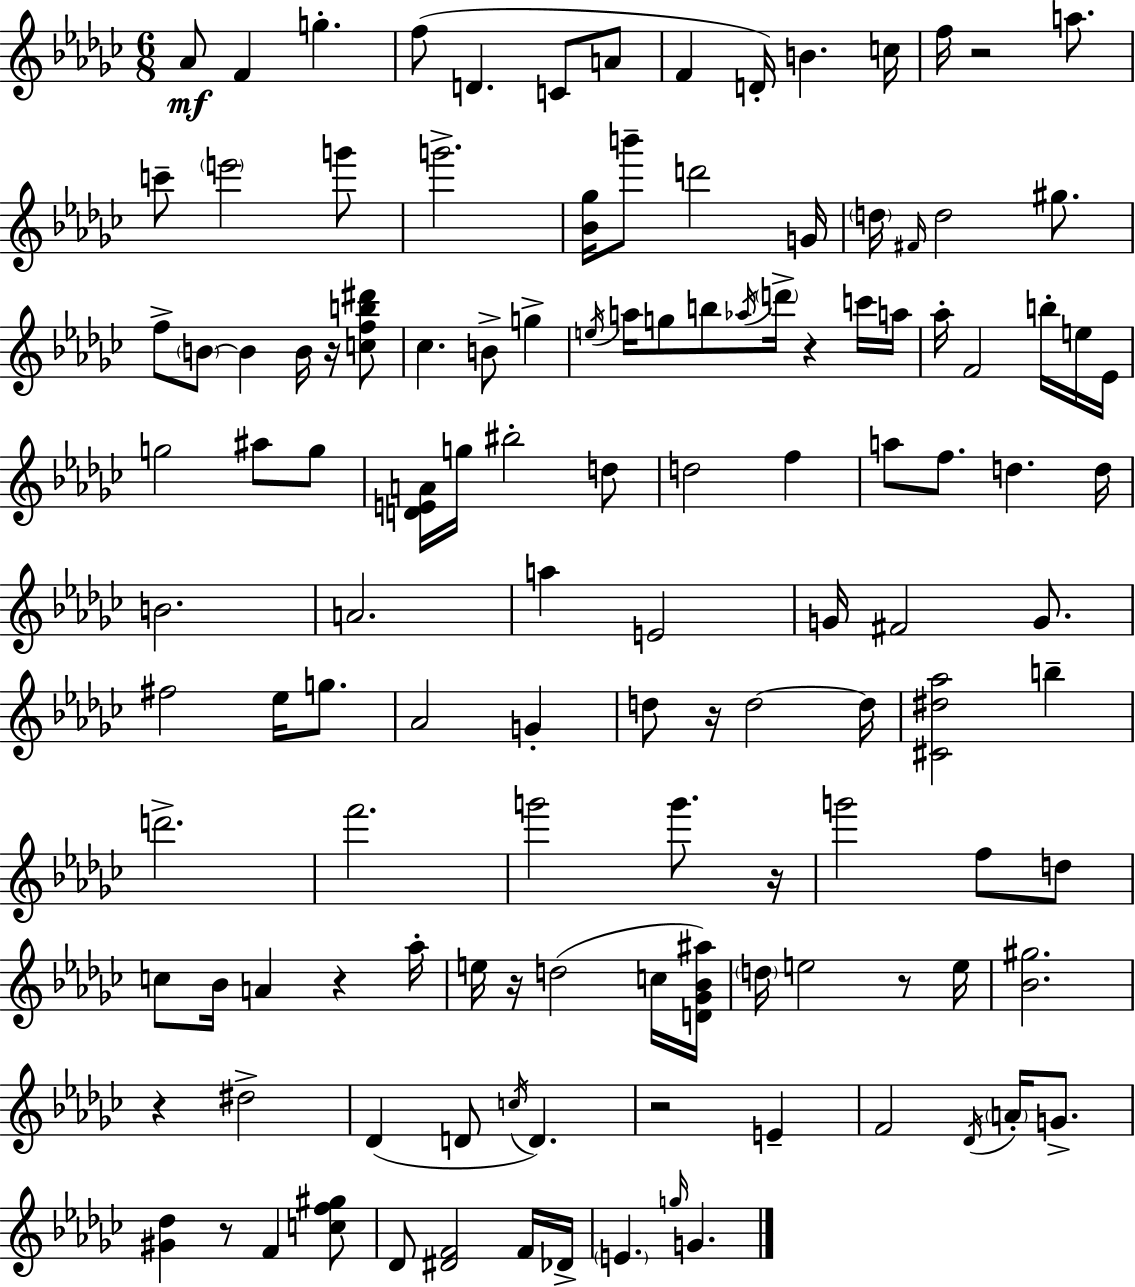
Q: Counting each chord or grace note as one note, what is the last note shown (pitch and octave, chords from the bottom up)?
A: G4